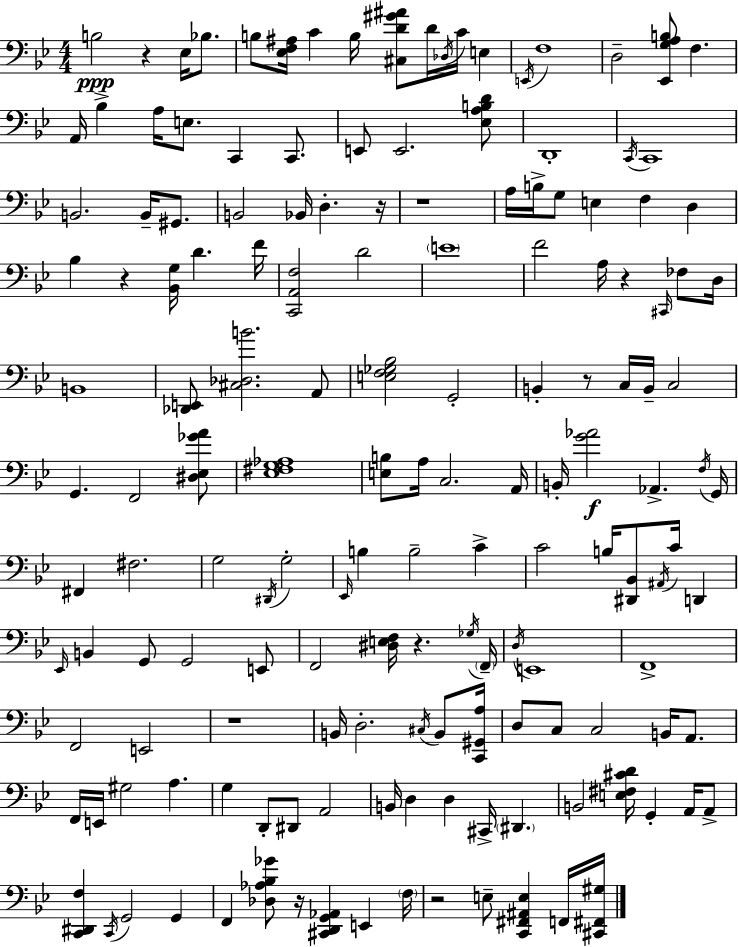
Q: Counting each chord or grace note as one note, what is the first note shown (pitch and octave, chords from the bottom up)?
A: B3